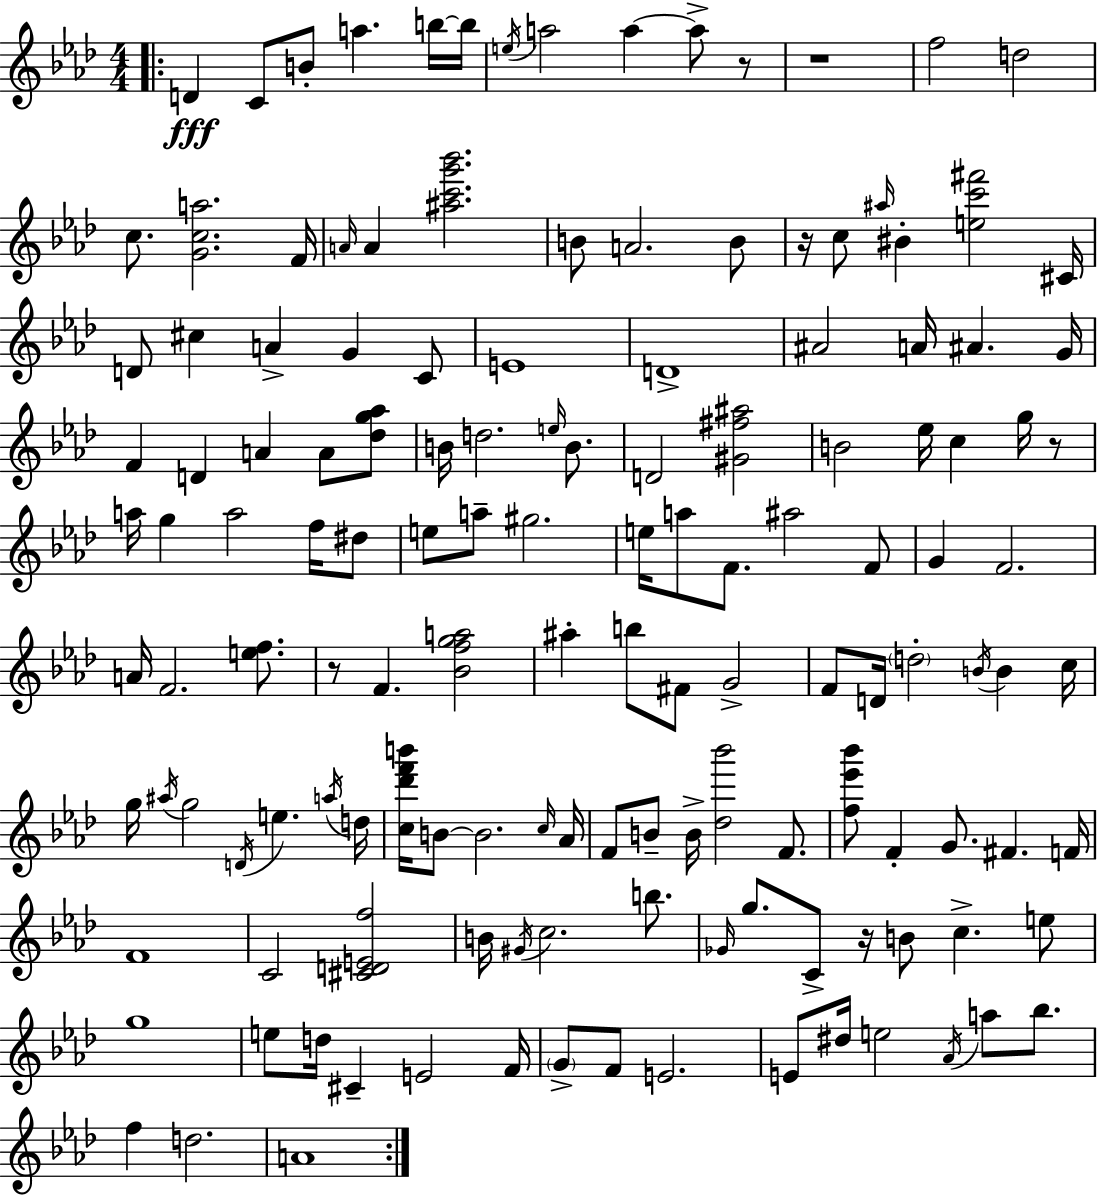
{
  \clef treble
  \numericTimeSignature
  \time 4/4
  \key f \minor
  \repeat volta 2 { \bar ".|:" d'4\fff c'8 b'8-. a''4. b''16~ b''16 | \acciaccatura { e''16 } a''2 a''4~ a''8-> r8 | r1 | f''2 d''2 | \break c''8. <g' c'' a''>2. f'16 | \grace { a'16 } a'4 <ais'' c''' g''' bes'''>2. | b'8 a'2. b'8 | r16 c''8 \grace { ais''16 } bis'4-. <e'' c''' fis'''>2 cis'16 | \break d'8 cis''4 a'4-> g'4 c'8 | e'1 | d'1-> | ais'2 a'16 ais'4. g'16 | \break f'4 d'4 a'4 a'8 <des'' g'' aes''>8 | b'16 d''2. \grace { e''16 } b'8. | d'2 <gis' fis'' ais''>2 | b'2 ees''16 c''4 g''16 r8 | \break a''16 g''4 a''2 f''16 dis''8 | e''8 a''8-- gis''2. | e''16 a''8 f'8. ais''2 f'8 | g'4 f'2. | \break a'16 f'2. <e'' f''>8. | r8 f'4. <bes' f'' g'' a''>2 | ais''4-. b''8 fis'8 g'2-> | f'8 d'16 \parenthesize d''2-. \acciaccatura { b'16 } b'4 c''16 | \break g''16 \acciaccatura { ais''16 } g''2 \acciaccatura { d'16 } e''4. \acciaccatura { a''16 } d''16 | <c'' des''' f''' b'''>16 b'8~ b'2. \grace { c''16 } aes'16 | f'8 b'8-- b'16-> <des'' bes'''>2 f'8. | <f'' ees''' bes'''>8 f'4-. g'8. fis'4. f'16 | \break f'1 | c'2 <cis' d' e' f''>2 | b'16 \acciaccatura { gis'16 } c''2. b''8. | \grace { ges'16 } g''8. c'8-> r16 b'8 c''4.-> e''8 | \break g''1 | e''8 d''16 cis'4-- e'2 f'16 | \parenthesize g'8-> f'8 e'2. | e'8 dis''16 e''2 \acciaccatura { aes'16 } a''8 bes''8. | \break f''4 d''2. | a'1 | }
}